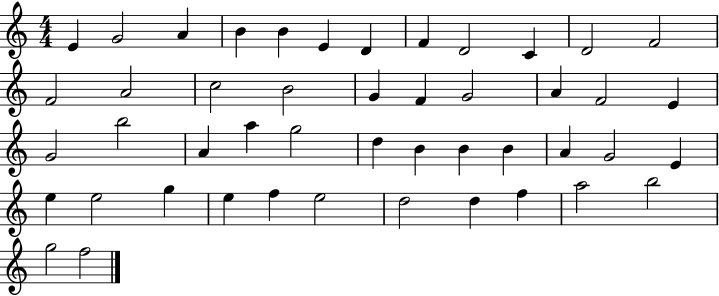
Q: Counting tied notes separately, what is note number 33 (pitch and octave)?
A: G4